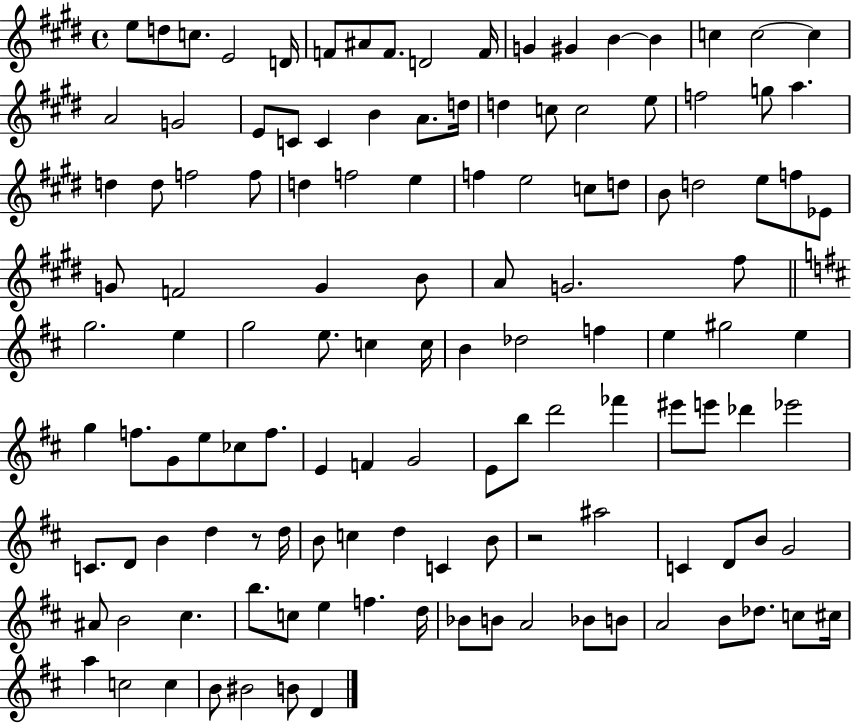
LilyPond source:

{
  \clef treble
  \time 4/4
  \defaultTimeSignature
  \key e \major
  e''8 d''8 c''8. e'2 d'16 | f'8 ais'8 f'8. d'2 f'16 | g'4 gis'4 b'4~ b'4 | c''4 c''2~ c''4 | \break a'2 g'2 | e'8 c'8 c'4 b'4 a'8. d''16 | d''4 c''8 c''2 e''8 | f''2 g''8 a''4. | \break d''4 d''8 f''2 f''8 | d''4 f''2 e''4 | f''4 e''2 c''8 d''8 | b'8 d''2 e''8 f''8 ees'8 | \break g'8 f'2 g'4 b'8 | a'8 g'2. fis''8 | \bar "||" \break \key d \major g''2. e''4 | g''2 e''8. c''4 c''16 | b'4 des''2 f''4 | e''4 gis''2 e''4 | \break g''4 f''8. g'8 e''8 ces''8 f''8. | e'4 f'4 g'2 | e'8 b''8 d'''2 fes'''4 | eis'''8 e'''8 des'''4 ees'''2 | \break c'8. d'8 b'4 d''4 r8 d''16 | b'8 c''4 d''4 c'4 b'8 | r2 ais''2 | c'4 d'8 b'8 g'2 | \break ais'8 b'2 cis''4. | b''8. c''8 e''4 f''4. d''16 | bes'8 b'8 a'2 bes'8 b'8 | a'2 b'8 des''8. c''8 cis''16 | \break a''4 c''2 c''4 | b'8 bis'2 b'8 d'4 | \bar "|."
}